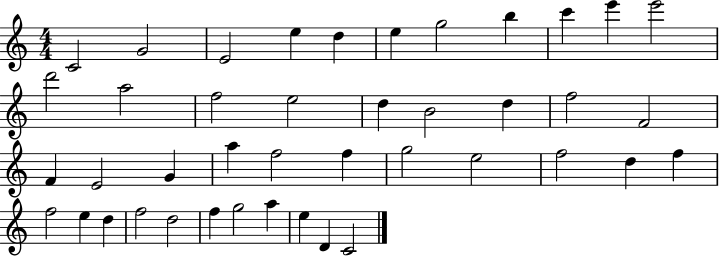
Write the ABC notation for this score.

X:1
T:
M:4/4
L:1/8
K:C
C4 G4 | E4 e2 d2 | e2 g4 b2 | c'2 e'2 e'4 |
d'4 a4 | f4 e4 | d2 B4 d2 | f4 F4 |
F2 E4 G2 | a2 f4 f2 | g4 e4 | f4 d2 f2 |
f4 e2 d2 | f4 d4 | f2 g4 a2 | e2 D2 C4 |]